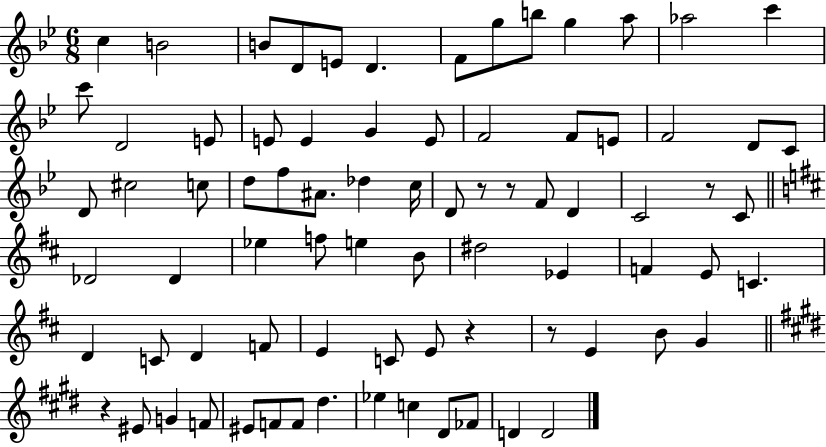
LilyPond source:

{
  \clef treble
  \numericTimeSignature
  \time 6/8
  \key bes \major
  c''4 b'2 | b'8 d'8 e'8 d'4. | f'8 g''8 b''8 g''4 a''8 | aes''2 c'''4 | \break c'''8 d'2 e'8 | e'8 e'4 g'4 e'8 | f'2 f'8 e'8 | f'2 d'8 c'8 | \break d'8 cis''2 c''8 | d''8 f''8 ais'8. des''4 c''16 | d'8 r8 r8 f'8 d'4 | c'2 r8 c'8 | \break \bar "||" \break \key b \minor des'2 des'4 | ees''4 f''8 e''4 b'8 | dis''2 ees'4 | f'4 e'8 c'4. | \break d'4 c'8 d'4 f'8 | e'4 c'8 e'8 r4 | r8 e'4 b'8 g'4 | \bar "||" \break \key e \major r4 eis'8 g'4 f'8 | eis'8 f'8 f'8 dis''4. | ees''4 c''4 dis'8 fes'8 | d'4 d'2 | \break \bar "|."
}